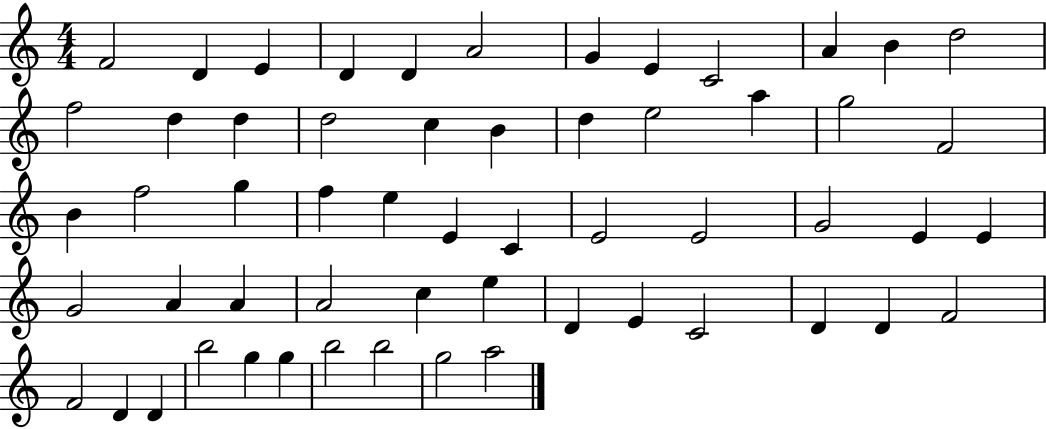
{
  \clef treble
  \numericTimeSignature
  \time 4/4
  \key c \major
  f'2 d'4 e'4 | d'4 d'4 a'2 | g'4 e'4 c'2 | a'4 b'4 d''2 | \break f''2 d''4 d''4 | d''2 c''4 b'4 | d''4 e''2 a''4 | g''2 f'2 | \break b'4 f''2 g''4 | f''4 e''4 e'4 c'4 | e'2 e'2 | g'2 e'4 e'4 | \break g'2 a'4 a'4 | a'2 c''4 e''4 | d'4 e'4 c'2 | d'4 d'4 f'2 | \break f'2 d'4 d'4 | b''2 g''4 g''4 | b''2 b''2 | g''2 a''2 | \break \bar "|."
}